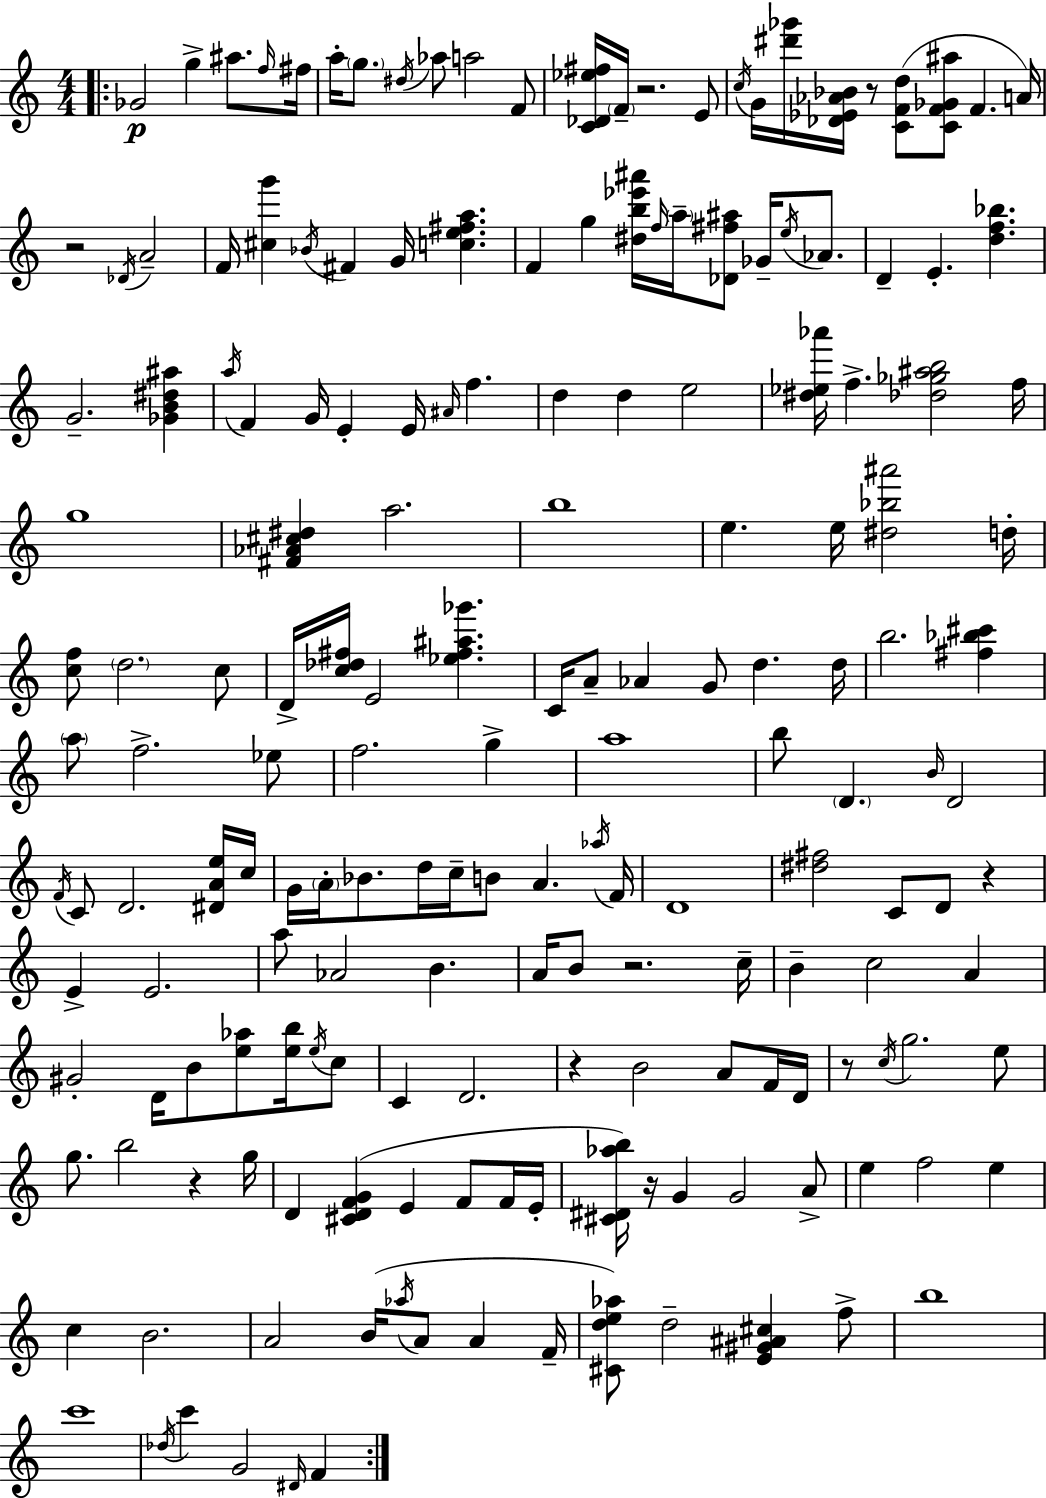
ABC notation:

X:1
T:
M:4/4
L:1/8
K:C
|: !p!_G4 !accent!=g2 ^a3/2 {f/2} ^f/2 | .a/2 g3/2 {/^d/2} _a =a4 F | [C_D_e^f]/2 !tenuto!=F/2 z6 =E | {/c/2} G/2 [^d'_g']/2 [_D_E_A_B]/2 z ([CF=d] [CF_G^a] F3 =A/2) |
z4 {/_D/2} !tenuto!A4 | F/2 [^cg']2 {/_B/2} ^F2 G/2 [=ce^fa]3 | F2 g2 [^db_e'^a']/2 {f/2} !tenuto!=a/2 [_D^f^a] !tenuto!_G/2 {/=e/2} _A3/2 | !tenuto!D2 .E3 [df_b]3 |
!tenuto!G6 [_GB^d^a]2 | {/a/2} F2 G/2 .E2 E/2 {^A/2} f3 | d2 d2 e4 | [^d_e_a']/2 !accent!f3 [_d_g^ab]4 f/2 |
g8 | [^F_A^c^d]2 =a6 | b8 | e3 e/2 [^d_b^a']4 .=d/2 |
[cf] d6 c | !accent!D/2 [c_d^f]/2 E4 [_e^f^a_g']3 | C/2 !tenuto!A _A2 G d3 d/2 | b6 [^f_b^c']2 |
a !accent!f6 _e | f6 !accent!g2 | a8 | b D3 {B/2} D4 |
{/F/2} C D6 [^DAe]/2 c/2 | G/2 .A/2 _B3/2 d/2 !tenuto!c/2 =B A3 {/_a/2} F/2 | D8 | [^d^f]4 C =D z2 |
!accent!E2 E6 | a _A4 B3 | A/2 B z6 !tenuto!c/2 | !tenuto!B2 c4 A2 |
.^G4 D/2 B [e_a] [eb]/2 {/e/2} c | C2 D6 | z2 B4 A F/2 D/2 | z {/c/2} g6 e |
g3/2 b4 z2 g/2 | D2 ([^CDFG]2 E2 F F/2 .E/2 | [^C^D_ab]/2) z/2 G2 G4 !accent!=A | e2 f4 e2 |
c2 B6 | A4 (B/2 {/_a/2} =A =A2 !tenuto!F/2 | [^Cde_a]) !tenuto!d4 [E^G^A^c]2 !accent!f | b8 |
c'8 | {/_d/2} c'2 G4 {^D/2} F2 :|